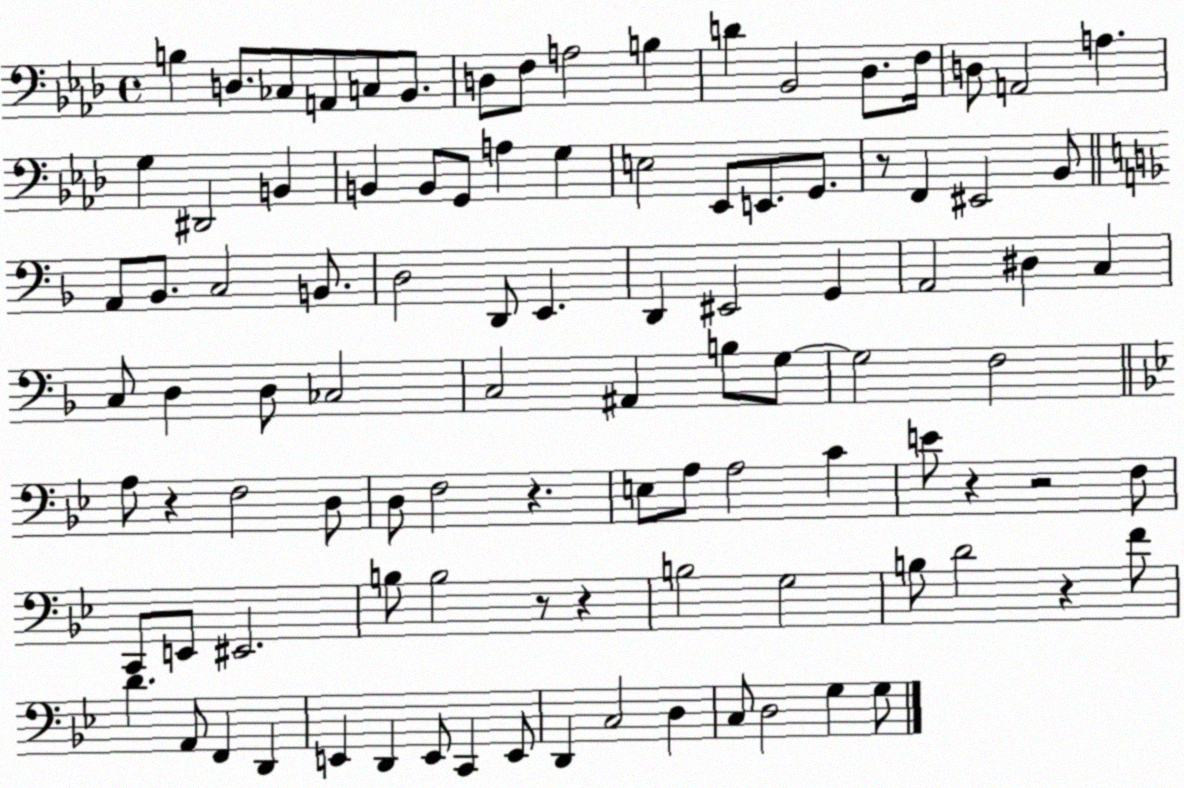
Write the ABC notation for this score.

X:1
T:
M:C
L:1/8
K:Ab clef=bass
=B,2 =D,3/2 _C, =A,, =C, _B,,3/2 | =D, F, =A,4 =B,2 | =D2 B,,4 _D,3/2 F,/2 | =D, =A,,4 =A,3 |
G,2 ^D,,4 =B,,2 | =B,,2 =B,, G,, =A,2 G,2 | =E,4 _E,, =E,,3/2 G,,3/2 | z F,,2 ^E,,4 B,, ||
K:F clef=bass
A,, B,,3/2 C,4 =B,,3/2 | D,4 D,, E,,3 | D,,2 ^E,,4 G,,2 | A,,4 ^D,2 C,2 |
C, D,2 D, _C,4 | C,4 ^A,,2 =B, G,- | G,4 F,4 ||
K:Bb clef=bass
A, z2 F,4 D, | D, F,4 z3 | =E, A, A,4 C2 | =E z2 z4 F, |
C,, =E,, ^E,,6 | =B, =B,4 z z2 | =B,4 G,4 | =B, D4 z2 F |
D3 A,, F,,2 D,,2 | =E,,2 D,,2 =E,, C,,2 =E,, | D,,2 C,4 D,2 | C, D,4 G,2 G, |]